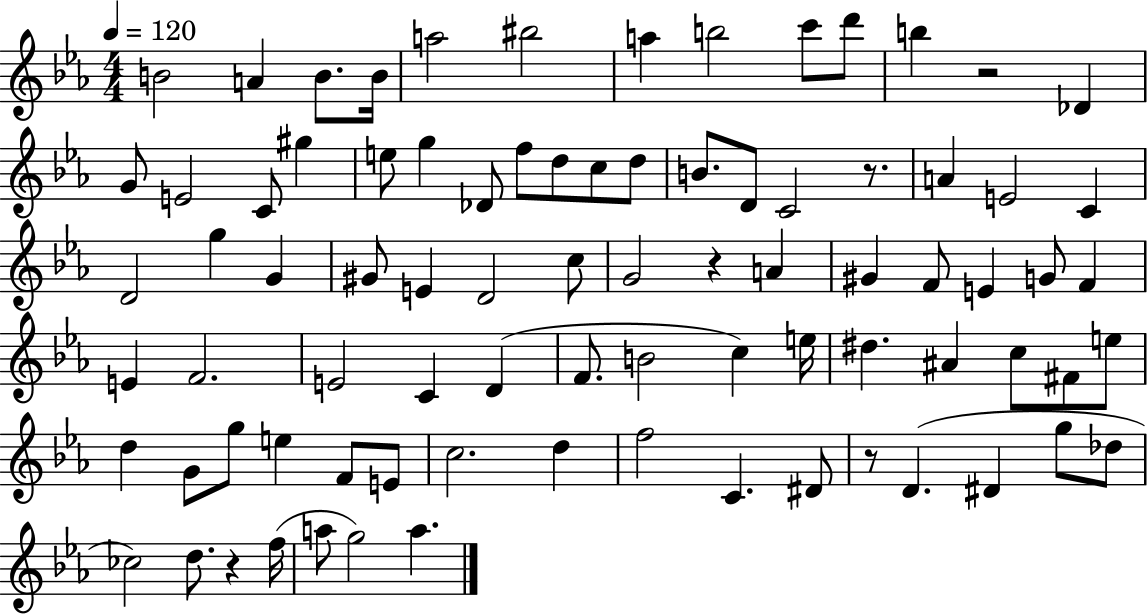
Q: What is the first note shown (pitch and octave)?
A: B4